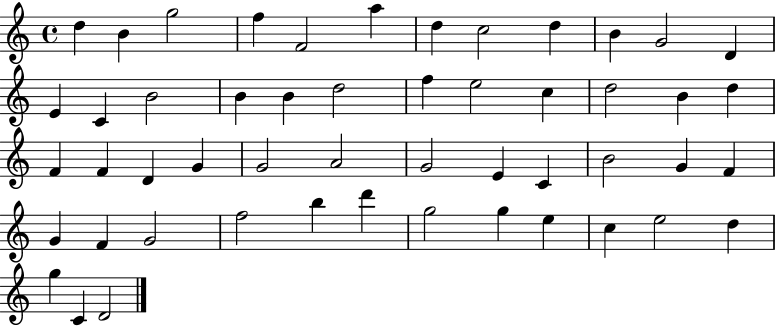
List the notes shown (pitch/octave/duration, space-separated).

D5/q B4/q G5/h F5/q F4/h A5/q D5/q C5/h D5/q B4/q G4/h D4/q E4/q C4/q B4/h B4/q B4/q D5/h F5/q E5/h C5/q D5/h B4/q D5/q F4/q F4/q D4/q G4/q G4/h A4/h G4/h E4/q C4/q B4/h G4/q F4/q G4/q F4/q G4/h F5/h B5/q D6/q G5/h G5/q E5/q C5/q E5/h D5/q G5/q C4/q D4/h